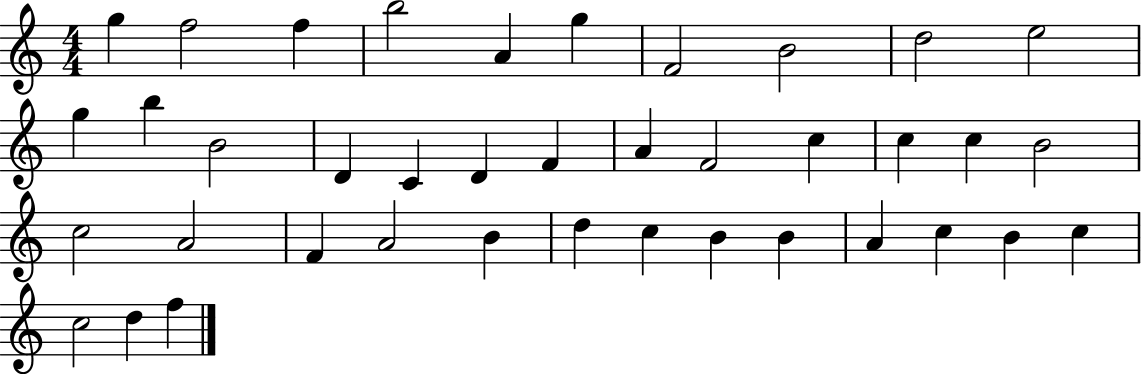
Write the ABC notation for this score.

X:1
T:
M:4/4
L:1/8
K:C
g2 f4 f2 | b4 A2 g2 | F4 B4 | d4 e4 |
g2 b2 B4 | D2 C2 D2 F2 | A2 F4 c2 | c2 c2 B4 |
c4 A4 | F2 A4 B2 | d2 c2 B2 B2 | A2 c2 B2 c2 |
c4 d2 f2 |]